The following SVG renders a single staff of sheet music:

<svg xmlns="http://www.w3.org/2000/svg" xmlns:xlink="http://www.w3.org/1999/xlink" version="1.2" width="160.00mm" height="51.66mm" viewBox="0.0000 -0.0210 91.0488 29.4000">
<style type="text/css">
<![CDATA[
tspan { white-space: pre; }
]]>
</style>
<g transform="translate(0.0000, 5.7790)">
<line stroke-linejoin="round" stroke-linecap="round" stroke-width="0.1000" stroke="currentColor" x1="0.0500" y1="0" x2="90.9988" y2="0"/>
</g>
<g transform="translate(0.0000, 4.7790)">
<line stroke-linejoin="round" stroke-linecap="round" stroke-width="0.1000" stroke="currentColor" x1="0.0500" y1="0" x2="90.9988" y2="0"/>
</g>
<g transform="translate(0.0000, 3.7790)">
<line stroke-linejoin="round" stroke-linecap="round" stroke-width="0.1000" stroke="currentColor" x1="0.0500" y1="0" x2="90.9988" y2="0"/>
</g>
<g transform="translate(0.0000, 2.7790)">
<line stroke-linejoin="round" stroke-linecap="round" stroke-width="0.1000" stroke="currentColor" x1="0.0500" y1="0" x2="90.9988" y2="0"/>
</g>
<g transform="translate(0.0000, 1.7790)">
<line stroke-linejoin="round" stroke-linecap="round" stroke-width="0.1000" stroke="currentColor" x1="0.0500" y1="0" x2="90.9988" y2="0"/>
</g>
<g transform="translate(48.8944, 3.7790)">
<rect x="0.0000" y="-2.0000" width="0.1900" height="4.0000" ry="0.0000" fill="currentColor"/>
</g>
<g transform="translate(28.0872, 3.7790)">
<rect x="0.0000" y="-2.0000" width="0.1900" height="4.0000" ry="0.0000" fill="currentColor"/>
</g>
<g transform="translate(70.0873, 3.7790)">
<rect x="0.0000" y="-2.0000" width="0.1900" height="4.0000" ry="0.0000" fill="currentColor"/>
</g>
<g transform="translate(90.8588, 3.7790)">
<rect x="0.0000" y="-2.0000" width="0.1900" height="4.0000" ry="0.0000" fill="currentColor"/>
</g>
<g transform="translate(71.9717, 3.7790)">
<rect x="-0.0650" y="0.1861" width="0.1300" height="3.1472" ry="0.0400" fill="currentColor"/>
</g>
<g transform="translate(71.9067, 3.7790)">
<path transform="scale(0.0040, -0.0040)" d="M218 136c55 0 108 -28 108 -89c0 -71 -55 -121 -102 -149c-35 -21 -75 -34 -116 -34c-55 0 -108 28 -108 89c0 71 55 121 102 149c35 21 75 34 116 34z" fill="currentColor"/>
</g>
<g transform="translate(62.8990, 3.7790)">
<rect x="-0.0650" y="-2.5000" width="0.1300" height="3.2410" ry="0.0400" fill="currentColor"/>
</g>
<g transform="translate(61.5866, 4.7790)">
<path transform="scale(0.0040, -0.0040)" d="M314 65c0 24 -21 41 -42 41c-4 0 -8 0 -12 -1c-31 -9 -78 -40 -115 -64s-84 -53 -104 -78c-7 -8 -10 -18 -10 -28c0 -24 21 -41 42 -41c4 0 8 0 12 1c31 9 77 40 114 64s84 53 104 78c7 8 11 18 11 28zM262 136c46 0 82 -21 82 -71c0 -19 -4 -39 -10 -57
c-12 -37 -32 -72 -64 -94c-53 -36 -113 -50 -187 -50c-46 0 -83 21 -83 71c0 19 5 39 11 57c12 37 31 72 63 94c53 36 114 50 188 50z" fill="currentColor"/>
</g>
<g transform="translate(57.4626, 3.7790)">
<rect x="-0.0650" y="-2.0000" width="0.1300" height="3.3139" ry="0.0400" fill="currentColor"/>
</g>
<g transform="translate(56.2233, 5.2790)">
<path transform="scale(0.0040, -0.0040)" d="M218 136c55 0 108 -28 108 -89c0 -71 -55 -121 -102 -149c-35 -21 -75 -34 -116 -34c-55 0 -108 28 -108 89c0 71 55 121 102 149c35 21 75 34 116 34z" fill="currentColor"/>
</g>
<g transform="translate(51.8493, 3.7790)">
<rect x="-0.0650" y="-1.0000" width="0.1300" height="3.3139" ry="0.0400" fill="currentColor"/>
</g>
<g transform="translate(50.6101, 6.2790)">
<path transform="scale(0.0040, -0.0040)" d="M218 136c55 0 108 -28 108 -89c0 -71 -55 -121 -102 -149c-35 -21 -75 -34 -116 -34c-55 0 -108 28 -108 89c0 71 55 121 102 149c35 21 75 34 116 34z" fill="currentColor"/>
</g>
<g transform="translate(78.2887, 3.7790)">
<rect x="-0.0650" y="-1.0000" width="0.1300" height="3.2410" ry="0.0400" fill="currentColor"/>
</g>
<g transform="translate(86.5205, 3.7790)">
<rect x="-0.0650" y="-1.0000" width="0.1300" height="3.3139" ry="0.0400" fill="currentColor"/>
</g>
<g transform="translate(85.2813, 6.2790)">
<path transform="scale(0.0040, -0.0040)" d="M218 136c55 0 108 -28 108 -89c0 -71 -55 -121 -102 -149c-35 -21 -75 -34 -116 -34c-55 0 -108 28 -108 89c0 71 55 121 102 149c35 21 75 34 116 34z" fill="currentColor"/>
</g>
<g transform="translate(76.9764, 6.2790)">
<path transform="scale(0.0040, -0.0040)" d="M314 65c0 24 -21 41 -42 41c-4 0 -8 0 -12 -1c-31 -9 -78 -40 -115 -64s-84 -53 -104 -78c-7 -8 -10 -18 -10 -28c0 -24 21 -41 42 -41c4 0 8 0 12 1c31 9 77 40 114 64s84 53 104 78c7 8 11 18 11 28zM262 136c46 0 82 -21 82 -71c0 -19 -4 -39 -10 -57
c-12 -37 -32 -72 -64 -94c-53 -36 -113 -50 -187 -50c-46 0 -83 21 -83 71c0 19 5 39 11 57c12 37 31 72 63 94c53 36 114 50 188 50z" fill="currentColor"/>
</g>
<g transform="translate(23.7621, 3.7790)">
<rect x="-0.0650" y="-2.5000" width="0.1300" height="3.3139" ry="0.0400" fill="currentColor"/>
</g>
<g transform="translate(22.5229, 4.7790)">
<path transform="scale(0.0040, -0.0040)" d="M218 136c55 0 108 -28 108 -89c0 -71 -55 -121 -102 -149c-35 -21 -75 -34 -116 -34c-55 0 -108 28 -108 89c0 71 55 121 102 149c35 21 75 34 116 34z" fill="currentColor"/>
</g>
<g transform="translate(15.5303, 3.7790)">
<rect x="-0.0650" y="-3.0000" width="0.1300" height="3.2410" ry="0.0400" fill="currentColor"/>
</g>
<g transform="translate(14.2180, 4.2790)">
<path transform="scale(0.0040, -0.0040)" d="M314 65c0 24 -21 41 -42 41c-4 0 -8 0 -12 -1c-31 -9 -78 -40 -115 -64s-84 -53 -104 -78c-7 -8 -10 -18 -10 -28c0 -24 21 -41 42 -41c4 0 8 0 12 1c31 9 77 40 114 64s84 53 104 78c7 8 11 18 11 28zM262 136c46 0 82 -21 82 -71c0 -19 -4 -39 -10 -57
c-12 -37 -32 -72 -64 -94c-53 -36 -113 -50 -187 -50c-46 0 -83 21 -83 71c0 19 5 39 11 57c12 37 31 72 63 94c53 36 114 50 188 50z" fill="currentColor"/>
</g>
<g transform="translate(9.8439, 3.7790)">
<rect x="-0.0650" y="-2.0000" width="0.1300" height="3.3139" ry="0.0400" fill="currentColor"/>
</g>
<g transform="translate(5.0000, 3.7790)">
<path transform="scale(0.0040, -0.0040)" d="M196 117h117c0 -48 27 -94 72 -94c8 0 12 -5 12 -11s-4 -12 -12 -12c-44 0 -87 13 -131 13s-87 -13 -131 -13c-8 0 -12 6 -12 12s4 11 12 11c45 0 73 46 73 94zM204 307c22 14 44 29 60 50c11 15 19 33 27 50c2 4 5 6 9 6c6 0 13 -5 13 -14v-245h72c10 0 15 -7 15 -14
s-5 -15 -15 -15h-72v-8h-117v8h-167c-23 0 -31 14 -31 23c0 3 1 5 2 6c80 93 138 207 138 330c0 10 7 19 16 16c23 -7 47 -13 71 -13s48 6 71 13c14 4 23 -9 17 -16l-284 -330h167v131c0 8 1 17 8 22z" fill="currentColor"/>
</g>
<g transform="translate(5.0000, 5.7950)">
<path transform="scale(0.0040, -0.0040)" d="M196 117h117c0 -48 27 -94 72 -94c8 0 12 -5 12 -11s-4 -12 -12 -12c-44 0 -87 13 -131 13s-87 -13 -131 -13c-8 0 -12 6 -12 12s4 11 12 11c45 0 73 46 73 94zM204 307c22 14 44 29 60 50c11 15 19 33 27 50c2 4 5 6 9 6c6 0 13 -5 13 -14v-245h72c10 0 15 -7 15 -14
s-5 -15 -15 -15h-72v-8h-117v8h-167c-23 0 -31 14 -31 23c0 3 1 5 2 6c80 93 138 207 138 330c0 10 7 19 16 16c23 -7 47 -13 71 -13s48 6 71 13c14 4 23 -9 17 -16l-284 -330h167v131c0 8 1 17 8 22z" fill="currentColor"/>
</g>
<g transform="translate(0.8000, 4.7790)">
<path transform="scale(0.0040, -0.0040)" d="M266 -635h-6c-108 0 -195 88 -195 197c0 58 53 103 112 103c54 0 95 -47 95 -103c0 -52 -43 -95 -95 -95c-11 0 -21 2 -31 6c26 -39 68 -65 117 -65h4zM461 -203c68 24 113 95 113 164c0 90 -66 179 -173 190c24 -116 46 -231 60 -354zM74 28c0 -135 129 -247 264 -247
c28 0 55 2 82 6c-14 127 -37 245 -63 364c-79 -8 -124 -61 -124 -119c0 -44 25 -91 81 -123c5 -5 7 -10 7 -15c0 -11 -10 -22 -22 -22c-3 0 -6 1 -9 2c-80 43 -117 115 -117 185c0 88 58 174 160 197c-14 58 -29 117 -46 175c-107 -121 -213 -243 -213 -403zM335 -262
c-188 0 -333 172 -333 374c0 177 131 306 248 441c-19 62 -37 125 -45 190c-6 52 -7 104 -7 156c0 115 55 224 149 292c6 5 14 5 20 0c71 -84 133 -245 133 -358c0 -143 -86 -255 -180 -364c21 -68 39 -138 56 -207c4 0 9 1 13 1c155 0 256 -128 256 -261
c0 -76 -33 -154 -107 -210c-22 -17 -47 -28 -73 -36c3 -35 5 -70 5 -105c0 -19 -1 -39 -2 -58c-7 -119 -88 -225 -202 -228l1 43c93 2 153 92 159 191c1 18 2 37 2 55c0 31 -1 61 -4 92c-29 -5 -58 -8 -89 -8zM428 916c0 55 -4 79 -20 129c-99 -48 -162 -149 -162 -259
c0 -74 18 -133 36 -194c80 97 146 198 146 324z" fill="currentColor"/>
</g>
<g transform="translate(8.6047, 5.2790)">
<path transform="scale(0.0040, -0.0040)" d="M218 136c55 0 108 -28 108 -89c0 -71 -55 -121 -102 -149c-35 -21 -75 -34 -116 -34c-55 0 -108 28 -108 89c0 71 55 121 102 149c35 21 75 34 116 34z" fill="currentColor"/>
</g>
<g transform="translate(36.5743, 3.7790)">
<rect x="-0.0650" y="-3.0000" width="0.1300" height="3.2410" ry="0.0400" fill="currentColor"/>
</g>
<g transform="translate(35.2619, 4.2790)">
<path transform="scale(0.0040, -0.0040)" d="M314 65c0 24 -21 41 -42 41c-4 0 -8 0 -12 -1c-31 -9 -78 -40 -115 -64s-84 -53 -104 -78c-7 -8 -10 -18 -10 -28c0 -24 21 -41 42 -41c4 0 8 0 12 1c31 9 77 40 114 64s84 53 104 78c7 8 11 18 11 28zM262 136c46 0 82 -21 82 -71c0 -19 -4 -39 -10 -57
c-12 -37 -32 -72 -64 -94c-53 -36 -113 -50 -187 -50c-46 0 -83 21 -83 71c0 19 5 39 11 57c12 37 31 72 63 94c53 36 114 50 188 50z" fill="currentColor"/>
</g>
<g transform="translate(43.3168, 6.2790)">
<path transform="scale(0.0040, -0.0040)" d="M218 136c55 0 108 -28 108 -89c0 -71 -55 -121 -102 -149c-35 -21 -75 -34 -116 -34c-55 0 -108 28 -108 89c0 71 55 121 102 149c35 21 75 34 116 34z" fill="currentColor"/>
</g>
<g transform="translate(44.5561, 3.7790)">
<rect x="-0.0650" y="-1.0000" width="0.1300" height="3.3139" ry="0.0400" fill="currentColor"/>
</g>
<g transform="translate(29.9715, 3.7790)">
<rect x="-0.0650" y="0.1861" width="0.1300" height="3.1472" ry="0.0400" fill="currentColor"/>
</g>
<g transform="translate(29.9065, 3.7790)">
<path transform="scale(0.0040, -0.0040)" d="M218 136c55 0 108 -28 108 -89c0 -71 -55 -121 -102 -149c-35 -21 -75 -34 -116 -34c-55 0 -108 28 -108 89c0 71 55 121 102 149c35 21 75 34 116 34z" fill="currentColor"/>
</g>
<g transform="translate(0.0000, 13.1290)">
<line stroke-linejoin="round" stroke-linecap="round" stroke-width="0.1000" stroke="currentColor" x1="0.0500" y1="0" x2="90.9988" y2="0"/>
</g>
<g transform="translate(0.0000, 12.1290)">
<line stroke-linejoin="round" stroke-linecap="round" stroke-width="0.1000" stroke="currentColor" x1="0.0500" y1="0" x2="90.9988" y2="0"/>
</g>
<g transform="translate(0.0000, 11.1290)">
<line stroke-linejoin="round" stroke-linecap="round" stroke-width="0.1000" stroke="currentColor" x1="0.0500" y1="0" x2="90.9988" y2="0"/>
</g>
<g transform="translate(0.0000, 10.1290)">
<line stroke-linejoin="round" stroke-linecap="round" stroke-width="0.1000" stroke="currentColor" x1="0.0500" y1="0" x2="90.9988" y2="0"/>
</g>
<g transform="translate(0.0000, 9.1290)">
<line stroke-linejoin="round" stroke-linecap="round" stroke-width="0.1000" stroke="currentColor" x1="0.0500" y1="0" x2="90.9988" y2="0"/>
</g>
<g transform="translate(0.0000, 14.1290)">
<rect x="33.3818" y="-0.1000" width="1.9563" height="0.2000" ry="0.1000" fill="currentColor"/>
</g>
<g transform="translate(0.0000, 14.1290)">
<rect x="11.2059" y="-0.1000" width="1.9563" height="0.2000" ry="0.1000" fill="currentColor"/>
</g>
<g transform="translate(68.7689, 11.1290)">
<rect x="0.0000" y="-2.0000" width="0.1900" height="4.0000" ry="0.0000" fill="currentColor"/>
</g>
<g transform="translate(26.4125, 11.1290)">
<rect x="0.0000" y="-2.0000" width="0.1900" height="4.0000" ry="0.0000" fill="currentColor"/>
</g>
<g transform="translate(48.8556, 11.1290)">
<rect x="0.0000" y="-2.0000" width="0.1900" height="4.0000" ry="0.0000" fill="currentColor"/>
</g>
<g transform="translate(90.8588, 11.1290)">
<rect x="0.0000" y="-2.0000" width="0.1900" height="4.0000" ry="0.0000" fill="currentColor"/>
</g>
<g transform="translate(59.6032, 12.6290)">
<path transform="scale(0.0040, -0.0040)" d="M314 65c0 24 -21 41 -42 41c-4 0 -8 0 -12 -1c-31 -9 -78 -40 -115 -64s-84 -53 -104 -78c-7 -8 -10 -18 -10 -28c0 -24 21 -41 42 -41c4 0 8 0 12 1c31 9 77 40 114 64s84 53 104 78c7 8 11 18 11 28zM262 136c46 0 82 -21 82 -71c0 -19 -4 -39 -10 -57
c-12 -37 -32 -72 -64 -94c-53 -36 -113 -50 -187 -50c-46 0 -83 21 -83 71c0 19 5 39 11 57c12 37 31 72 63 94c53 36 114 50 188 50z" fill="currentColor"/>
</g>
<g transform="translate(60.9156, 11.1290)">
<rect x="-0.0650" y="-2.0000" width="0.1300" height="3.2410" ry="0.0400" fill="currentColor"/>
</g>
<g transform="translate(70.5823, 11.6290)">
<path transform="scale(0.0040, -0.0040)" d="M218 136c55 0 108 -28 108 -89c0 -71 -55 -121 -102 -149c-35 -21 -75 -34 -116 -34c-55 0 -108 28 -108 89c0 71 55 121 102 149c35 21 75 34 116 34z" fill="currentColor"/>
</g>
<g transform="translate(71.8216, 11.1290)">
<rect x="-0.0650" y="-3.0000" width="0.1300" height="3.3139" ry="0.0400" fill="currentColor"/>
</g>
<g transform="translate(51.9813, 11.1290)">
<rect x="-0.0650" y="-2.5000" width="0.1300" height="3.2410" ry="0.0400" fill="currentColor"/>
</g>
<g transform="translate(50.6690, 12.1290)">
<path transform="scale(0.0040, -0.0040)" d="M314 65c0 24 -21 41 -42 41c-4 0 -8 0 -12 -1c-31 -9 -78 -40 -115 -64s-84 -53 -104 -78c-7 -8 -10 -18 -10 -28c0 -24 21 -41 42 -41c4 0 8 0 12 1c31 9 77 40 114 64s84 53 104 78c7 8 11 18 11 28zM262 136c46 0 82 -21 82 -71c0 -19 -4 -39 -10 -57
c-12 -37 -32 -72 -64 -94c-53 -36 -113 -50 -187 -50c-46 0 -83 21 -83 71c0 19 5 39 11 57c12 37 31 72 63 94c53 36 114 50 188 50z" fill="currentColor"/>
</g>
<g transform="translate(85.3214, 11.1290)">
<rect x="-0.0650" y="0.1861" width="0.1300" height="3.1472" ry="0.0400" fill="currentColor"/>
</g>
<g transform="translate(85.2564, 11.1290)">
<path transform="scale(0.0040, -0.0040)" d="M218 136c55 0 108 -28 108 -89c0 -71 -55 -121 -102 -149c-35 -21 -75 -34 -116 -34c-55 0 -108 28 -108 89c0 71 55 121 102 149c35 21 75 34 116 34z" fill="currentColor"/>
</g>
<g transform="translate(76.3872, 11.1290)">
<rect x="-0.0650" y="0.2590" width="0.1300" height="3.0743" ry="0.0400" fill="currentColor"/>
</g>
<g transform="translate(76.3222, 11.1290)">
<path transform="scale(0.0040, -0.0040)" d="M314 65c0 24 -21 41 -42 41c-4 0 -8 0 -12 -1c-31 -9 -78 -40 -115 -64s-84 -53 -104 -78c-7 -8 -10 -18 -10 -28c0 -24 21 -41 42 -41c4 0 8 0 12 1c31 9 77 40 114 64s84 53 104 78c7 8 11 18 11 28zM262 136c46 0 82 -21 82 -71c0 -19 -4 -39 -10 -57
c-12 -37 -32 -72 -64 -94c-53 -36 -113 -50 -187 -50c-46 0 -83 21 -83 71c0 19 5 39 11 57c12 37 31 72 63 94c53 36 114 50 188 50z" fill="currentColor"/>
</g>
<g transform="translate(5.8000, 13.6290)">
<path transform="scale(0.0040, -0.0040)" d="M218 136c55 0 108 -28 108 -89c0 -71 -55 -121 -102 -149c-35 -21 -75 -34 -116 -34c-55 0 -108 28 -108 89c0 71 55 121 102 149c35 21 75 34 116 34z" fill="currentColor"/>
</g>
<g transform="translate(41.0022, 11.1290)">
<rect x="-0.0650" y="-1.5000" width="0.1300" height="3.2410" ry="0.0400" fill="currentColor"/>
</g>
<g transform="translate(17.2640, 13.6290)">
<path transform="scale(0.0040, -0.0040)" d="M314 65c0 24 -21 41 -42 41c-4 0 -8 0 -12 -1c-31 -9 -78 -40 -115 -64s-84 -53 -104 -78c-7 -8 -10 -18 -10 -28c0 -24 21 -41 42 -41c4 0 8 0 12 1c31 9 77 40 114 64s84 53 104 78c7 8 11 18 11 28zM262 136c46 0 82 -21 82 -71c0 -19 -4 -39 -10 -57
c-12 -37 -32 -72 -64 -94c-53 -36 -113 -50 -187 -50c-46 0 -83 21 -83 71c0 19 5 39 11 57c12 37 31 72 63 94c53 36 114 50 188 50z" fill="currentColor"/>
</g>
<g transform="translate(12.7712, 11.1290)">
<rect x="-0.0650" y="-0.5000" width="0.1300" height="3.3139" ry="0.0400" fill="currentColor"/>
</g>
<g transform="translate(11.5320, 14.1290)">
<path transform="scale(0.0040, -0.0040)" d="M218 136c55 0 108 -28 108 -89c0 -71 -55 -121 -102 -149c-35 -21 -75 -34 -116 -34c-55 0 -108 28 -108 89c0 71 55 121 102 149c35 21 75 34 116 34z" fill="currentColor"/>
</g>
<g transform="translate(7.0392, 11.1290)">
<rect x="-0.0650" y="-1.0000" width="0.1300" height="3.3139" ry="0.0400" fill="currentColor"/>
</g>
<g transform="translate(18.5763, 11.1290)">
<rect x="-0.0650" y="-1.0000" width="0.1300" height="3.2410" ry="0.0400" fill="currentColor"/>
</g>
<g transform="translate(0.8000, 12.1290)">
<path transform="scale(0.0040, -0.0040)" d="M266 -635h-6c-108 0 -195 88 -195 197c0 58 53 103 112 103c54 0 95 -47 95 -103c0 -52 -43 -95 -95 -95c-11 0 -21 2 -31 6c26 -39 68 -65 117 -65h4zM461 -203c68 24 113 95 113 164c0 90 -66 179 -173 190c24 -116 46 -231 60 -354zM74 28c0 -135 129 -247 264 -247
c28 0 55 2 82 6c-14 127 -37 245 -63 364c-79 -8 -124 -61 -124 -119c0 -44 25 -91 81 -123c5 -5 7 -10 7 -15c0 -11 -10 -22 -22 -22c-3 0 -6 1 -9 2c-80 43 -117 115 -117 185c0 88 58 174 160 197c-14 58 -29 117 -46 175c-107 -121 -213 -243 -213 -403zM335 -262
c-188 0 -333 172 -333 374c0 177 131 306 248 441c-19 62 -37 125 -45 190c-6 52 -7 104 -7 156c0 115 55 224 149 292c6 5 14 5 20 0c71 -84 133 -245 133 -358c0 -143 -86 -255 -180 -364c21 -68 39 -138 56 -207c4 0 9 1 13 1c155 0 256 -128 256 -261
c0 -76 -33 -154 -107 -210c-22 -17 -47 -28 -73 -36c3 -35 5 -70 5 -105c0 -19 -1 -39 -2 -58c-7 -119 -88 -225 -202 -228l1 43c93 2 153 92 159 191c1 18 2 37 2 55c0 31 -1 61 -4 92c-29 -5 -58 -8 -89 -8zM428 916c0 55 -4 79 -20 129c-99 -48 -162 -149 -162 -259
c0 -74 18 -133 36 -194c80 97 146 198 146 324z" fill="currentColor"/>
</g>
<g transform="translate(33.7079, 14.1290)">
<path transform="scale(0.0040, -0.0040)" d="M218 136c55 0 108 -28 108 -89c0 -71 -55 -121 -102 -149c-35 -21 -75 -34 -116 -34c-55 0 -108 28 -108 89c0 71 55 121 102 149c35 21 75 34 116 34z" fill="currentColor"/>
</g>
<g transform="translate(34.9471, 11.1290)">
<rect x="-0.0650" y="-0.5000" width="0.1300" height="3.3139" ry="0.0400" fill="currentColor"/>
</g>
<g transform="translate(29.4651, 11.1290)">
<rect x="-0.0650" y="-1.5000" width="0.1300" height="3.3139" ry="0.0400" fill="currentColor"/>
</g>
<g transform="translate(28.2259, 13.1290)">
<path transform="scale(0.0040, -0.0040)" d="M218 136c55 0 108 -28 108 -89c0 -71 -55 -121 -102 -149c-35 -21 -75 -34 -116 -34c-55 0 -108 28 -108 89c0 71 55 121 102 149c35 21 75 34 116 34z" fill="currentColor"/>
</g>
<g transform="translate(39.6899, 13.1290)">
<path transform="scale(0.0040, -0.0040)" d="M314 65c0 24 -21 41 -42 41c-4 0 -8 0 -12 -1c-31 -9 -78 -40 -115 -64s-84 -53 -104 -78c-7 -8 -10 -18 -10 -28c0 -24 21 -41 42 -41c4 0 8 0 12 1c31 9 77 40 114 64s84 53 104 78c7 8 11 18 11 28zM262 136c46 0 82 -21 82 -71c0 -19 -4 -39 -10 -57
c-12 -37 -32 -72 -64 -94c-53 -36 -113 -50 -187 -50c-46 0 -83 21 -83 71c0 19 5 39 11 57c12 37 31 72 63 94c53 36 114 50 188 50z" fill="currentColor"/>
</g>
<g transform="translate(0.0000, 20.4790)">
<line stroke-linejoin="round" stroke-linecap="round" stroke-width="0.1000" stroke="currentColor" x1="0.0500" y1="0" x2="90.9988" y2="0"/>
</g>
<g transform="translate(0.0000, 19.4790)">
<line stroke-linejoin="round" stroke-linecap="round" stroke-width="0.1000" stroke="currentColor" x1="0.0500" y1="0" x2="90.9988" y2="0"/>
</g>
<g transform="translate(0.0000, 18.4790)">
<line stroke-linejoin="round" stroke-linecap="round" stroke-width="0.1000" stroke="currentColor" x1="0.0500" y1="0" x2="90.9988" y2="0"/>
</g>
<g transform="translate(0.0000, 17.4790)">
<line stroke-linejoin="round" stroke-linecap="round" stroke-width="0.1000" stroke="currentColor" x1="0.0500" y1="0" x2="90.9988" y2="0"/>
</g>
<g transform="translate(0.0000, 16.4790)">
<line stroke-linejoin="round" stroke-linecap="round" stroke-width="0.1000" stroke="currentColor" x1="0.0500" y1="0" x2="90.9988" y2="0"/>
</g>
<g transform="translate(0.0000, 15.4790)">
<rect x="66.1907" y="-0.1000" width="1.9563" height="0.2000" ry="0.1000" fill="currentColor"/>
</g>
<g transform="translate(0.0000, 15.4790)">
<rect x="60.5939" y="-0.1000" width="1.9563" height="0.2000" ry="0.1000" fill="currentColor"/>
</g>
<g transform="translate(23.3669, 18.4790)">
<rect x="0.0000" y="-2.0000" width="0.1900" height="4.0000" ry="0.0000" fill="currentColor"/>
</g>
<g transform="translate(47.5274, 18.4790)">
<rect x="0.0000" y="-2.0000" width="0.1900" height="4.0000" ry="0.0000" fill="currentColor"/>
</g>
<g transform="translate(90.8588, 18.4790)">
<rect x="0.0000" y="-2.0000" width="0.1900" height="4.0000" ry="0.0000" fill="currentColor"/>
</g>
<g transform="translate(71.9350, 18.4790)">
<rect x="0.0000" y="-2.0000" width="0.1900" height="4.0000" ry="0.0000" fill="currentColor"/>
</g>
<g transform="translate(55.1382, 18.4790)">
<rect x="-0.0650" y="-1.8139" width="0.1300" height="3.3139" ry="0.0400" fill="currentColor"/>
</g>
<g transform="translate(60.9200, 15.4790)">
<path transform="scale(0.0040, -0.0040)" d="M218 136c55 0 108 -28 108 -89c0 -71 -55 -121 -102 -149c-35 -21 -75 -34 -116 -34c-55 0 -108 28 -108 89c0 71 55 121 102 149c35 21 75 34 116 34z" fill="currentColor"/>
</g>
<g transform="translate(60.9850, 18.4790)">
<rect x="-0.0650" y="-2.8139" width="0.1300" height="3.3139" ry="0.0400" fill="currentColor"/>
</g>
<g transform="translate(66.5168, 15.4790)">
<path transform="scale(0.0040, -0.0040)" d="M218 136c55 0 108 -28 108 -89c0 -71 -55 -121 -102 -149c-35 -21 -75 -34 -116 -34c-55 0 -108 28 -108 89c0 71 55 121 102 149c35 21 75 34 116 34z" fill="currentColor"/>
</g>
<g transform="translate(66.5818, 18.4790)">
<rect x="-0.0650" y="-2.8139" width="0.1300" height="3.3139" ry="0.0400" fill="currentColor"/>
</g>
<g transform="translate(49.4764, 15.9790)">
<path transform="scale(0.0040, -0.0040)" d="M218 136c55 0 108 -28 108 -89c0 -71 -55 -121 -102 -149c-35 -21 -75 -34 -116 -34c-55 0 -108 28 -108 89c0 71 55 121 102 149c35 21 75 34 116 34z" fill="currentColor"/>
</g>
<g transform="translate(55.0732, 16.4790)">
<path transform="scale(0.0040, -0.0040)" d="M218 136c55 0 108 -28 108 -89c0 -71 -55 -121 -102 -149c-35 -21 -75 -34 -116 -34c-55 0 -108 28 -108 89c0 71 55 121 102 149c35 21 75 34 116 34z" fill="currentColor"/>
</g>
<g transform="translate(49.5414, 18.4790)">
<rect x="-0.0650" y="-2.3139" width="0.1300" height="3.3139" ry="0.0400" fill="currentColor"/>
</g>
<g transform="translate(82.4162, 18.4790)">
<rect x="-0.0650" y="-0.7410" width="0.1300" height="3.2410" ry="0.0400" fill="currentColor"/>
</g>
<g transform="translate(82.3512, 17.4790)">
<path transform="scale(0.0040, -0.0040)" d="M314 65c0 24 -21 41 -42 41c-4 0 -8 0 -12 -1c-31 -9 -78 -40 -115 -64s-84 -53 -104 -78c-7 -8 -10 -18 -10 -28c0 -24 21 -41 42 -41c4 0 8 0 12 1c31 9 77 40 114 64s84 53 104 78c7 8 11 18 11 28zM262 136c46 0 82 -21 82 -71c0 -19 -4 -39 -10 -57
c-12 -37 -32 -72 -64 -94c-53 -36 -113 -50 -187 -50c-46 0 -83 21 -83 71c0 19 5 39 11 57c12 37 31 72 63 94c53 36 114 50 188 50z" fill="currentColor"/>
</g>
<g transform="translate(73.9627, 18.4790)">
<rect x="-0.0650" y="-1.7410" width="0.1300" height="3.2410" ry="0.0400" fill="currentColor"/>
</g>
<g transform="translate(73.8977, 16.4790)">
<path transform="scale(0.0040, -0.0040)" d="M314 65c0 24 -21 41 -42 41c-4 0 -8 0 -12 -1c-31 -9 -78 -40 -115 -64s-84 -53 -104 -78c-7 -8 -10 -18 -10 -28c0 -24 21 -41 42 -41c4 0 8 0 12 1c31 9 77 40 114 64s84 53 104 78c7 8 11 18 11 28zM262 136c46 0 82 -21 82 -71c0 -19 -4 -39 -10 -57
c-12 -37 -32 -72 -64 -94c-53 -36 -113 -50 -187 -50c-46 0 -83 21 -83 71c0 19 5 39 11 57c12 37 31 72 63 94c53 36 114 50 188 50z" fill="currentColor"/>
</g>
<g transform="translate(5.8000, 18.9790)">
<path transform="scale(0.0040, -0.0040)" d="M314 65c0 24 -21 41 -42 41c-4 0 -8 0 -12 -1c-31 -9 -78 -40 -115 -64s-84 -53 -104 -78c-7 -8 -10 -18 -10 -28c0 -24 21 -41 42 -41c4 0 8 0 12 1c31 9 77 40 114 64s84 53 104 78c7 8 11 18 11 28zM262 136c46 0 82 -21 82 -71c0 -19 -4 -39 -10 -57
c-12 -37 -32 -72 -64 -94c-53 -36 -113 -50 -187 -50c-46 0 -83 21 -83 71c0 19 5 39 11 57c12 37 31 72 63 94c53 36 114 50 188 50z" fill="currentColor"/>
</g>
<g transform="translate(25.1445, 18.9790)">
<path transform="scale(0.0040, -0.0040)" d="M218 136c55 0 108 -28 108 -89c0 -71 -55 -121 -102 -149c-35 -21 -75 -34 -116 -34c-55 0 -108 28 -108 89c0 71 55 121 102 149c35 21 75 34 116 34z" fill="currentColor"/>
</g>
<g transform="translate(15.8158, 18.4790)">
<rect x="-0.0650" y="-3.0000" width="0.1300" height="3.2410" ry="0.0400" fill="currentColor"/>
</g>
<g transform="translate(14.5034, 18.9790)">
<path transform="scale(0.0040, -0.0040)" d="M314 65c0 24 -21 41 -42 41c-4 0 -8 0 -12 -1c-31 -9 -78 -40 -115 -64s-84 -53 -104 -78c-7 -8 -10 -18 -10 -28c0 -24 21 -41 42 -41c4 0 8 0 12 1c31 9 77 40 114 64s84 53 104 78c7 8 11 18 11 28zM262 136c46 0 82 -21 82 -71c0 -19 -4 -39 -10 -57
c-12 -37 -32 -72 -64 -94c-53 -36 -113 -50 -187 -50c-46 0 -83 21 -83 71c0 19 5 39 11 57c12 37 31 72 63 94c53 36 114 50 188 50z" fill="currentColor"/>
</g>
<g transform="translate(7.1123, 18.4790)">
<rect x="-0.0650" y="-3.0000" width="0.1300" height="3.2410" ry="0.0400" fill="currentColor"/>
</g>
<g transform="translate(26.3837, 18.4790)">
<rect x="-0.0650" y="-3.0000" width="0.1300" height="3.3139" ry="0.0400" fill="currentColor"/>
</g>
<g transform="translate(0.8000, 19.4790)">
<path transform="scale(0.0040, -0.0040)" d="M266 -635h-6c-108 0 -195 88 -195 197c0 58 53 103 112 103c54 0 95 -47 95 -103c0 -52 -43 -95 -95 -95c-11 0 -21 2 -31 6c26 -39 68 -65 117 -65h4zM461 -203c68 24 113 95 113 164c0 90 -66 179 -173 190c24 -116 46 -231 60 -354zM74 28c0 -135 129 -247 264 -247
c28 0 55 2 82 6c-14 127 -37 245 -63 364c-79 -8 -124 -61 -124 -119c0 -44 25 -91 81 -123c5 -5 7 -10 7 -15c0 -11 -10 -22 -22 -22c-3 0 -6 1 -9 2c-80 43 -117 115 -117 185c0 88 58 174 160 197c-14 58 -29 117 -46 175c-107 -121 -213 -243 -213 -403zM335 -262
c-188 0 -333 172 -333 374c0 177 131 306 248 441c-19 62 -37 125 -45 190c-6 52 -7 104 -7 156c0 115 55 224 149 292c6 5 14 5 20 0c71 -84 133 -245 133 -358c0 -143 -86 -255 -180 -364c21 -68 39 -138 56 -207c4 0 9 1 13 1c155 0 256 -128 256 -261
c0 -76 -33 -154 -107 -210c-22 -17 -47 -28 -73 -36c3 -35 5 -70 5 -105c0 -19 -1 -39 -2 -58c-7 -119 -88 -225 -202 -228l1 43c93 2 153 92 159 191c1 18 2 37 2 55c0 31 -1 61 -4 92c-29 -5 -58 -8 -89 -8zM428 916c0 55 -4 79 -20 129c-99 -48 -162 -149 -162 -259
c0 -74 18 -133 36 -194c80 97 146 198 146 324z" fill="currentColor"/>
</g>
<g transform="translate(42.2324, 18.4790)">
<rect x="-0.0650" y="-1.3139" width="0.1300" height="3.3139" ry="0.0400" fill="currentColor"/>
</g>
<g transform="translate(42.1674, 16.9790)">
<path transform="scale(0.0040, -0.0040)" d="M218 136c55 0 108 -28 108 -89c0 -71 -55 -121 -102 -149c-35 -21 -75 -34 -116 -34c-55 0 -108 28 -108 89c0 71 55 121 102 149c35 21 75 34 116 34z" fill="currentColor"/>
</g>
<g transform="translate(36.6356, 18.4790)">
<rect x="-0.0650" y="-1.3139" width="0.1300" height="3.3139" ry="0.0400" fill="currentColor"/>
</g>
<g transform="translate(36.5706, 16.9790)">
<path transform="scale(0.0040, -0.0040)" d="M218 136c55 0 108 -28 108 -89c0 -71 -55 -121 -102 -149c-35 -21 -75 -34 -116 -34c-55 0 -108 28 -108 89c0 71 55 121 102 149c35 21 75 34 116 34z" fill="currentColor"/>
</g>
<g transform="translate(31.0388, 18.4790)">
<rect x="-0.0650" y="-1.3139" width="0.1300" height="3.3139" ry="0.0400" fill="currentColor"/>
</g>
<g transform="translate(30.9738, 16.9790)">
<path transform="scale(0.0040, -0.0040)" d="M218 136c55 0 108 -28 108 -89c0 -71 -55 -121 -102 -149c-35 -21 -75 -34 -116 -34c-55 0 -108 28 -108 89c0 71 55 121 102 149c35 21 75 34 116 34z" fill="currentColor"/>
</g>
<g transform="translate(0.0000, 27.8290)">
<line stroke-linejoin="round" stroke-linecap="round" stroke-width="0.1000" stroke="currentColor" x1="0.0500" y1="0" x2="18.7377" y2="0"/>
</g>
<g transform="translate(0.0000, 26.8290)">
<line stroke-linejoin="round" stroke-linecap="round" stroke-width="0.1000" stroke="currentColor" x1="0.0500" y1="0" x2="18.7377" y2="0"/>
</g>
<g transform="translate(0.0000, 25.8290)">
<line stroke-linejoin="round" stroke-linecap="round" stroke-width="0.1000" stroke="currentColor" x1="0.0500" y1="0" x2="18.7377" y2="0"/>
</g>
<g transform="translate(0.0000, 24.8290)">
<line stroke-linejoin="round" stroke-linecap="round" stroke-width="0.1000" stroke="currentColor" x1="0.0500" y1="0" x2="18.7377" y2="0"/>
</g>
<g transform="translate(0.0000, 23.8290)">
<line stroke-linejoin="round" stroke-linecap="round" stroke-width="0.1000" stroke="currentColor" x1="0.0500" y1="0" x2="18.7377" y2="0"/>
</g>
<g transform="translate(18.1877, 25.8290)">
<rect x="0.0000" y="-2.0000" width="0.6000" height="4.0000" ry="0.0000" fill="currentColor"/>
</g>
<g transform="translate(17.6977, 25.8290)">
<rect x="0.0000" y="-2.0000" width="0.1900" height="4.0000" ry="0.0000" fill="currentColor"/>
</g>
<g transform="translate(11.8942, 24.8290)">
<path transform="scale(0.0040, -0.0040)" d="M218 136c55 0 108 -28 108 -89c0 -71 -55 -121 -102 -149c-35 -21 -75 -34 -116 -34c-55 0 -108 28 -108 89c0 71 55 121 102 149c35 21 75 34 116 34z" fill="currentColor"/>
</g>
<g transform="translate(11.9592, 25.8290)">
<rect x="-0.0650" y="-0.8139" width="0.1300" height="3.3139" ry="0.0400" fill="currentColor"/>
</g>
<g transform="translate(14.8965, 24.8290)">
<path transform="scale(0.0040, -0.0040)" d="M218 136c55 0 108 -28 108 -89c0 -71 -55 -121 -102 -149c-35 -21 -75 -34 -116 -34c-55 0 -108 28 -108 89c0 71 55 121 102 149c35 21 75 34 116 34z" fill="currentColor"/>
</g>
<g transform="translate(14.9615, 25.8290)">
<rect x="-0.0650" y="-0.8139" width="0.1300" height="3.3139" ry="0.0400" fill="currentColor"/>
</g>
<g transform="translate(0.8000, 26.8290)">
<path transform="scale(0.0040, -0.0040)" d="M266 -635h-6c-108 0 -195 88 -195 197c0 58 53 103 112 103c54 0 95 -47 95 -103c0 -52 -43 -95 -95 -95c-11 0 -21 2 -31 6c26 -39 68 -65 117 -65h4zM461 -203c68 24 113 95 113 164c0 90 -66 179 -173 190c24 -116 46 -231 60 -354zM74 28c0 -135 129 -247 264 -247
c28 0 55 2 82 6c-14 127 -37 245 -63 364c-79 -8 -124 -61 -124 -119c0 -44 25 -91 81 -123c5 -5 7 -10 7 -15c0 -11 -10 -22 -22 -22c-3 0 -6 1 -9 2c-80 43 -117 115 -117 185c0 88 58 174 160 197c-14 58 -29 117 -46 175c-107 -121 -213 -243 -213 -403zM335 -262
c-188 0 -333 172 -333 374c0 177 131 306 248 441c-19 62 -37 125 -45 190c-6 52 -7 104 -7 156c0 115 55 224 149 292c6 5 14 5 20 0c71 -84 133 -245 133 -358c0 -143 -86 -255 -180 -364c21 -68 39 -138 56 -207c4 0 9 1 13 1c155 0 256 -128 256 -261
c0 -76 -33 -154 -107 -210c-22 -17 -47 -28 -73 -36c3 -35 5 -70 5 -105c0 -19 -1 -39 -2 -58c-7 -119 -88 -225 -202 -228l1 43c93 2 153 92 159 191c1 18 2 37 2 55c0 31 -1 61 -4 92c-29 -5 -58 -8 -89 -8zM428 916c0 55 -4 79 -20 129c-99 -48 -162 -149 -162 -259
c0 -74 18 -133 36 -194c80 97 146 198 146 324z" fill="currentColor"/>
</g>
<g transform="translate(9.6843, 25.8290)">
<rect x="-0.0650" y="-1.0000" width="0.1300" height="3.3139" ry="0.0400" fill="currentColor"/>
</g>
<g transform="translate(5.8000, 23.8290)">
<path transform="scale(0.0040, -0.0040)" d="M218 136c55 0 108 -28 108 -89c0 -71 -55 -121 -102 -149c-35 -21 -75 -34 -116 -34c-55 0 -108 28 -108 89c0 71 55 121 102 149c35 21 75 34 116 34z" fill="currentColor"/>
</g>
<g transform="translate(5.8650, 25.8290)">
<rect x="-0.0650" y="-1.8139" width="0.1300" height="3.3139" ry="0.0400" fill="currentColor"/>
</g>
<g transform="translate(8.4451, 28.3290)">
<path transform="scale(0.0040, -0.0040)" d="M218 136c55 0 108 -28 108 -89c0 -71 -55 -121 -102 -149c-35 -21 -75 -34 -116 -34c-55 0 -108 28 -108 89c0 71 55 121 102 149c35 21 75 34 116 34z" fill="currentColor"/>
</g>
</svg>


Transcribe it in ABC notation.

X:1
T:
M:4/4
L:1/8
K:C
F2 A4 G2 | B2 A4 D2 | D2 F2 G4 | B2 D4 D2 |
D2 C2 D4 | E2 C2 E4 | G4 F4 | A2 B4 B2 |
A4 A4 | A2 e2 e2 e2 | g2 f2 a2 a2 | f4 d4 |
f2 D2 d2 d2 |]